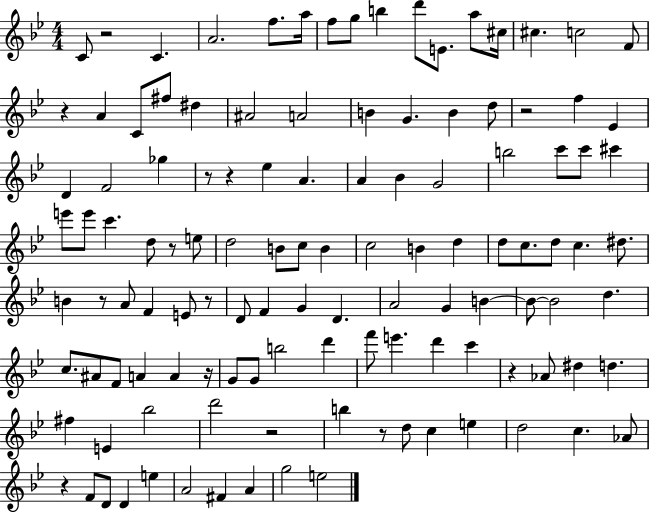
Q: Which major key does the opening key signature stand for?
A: Bb major